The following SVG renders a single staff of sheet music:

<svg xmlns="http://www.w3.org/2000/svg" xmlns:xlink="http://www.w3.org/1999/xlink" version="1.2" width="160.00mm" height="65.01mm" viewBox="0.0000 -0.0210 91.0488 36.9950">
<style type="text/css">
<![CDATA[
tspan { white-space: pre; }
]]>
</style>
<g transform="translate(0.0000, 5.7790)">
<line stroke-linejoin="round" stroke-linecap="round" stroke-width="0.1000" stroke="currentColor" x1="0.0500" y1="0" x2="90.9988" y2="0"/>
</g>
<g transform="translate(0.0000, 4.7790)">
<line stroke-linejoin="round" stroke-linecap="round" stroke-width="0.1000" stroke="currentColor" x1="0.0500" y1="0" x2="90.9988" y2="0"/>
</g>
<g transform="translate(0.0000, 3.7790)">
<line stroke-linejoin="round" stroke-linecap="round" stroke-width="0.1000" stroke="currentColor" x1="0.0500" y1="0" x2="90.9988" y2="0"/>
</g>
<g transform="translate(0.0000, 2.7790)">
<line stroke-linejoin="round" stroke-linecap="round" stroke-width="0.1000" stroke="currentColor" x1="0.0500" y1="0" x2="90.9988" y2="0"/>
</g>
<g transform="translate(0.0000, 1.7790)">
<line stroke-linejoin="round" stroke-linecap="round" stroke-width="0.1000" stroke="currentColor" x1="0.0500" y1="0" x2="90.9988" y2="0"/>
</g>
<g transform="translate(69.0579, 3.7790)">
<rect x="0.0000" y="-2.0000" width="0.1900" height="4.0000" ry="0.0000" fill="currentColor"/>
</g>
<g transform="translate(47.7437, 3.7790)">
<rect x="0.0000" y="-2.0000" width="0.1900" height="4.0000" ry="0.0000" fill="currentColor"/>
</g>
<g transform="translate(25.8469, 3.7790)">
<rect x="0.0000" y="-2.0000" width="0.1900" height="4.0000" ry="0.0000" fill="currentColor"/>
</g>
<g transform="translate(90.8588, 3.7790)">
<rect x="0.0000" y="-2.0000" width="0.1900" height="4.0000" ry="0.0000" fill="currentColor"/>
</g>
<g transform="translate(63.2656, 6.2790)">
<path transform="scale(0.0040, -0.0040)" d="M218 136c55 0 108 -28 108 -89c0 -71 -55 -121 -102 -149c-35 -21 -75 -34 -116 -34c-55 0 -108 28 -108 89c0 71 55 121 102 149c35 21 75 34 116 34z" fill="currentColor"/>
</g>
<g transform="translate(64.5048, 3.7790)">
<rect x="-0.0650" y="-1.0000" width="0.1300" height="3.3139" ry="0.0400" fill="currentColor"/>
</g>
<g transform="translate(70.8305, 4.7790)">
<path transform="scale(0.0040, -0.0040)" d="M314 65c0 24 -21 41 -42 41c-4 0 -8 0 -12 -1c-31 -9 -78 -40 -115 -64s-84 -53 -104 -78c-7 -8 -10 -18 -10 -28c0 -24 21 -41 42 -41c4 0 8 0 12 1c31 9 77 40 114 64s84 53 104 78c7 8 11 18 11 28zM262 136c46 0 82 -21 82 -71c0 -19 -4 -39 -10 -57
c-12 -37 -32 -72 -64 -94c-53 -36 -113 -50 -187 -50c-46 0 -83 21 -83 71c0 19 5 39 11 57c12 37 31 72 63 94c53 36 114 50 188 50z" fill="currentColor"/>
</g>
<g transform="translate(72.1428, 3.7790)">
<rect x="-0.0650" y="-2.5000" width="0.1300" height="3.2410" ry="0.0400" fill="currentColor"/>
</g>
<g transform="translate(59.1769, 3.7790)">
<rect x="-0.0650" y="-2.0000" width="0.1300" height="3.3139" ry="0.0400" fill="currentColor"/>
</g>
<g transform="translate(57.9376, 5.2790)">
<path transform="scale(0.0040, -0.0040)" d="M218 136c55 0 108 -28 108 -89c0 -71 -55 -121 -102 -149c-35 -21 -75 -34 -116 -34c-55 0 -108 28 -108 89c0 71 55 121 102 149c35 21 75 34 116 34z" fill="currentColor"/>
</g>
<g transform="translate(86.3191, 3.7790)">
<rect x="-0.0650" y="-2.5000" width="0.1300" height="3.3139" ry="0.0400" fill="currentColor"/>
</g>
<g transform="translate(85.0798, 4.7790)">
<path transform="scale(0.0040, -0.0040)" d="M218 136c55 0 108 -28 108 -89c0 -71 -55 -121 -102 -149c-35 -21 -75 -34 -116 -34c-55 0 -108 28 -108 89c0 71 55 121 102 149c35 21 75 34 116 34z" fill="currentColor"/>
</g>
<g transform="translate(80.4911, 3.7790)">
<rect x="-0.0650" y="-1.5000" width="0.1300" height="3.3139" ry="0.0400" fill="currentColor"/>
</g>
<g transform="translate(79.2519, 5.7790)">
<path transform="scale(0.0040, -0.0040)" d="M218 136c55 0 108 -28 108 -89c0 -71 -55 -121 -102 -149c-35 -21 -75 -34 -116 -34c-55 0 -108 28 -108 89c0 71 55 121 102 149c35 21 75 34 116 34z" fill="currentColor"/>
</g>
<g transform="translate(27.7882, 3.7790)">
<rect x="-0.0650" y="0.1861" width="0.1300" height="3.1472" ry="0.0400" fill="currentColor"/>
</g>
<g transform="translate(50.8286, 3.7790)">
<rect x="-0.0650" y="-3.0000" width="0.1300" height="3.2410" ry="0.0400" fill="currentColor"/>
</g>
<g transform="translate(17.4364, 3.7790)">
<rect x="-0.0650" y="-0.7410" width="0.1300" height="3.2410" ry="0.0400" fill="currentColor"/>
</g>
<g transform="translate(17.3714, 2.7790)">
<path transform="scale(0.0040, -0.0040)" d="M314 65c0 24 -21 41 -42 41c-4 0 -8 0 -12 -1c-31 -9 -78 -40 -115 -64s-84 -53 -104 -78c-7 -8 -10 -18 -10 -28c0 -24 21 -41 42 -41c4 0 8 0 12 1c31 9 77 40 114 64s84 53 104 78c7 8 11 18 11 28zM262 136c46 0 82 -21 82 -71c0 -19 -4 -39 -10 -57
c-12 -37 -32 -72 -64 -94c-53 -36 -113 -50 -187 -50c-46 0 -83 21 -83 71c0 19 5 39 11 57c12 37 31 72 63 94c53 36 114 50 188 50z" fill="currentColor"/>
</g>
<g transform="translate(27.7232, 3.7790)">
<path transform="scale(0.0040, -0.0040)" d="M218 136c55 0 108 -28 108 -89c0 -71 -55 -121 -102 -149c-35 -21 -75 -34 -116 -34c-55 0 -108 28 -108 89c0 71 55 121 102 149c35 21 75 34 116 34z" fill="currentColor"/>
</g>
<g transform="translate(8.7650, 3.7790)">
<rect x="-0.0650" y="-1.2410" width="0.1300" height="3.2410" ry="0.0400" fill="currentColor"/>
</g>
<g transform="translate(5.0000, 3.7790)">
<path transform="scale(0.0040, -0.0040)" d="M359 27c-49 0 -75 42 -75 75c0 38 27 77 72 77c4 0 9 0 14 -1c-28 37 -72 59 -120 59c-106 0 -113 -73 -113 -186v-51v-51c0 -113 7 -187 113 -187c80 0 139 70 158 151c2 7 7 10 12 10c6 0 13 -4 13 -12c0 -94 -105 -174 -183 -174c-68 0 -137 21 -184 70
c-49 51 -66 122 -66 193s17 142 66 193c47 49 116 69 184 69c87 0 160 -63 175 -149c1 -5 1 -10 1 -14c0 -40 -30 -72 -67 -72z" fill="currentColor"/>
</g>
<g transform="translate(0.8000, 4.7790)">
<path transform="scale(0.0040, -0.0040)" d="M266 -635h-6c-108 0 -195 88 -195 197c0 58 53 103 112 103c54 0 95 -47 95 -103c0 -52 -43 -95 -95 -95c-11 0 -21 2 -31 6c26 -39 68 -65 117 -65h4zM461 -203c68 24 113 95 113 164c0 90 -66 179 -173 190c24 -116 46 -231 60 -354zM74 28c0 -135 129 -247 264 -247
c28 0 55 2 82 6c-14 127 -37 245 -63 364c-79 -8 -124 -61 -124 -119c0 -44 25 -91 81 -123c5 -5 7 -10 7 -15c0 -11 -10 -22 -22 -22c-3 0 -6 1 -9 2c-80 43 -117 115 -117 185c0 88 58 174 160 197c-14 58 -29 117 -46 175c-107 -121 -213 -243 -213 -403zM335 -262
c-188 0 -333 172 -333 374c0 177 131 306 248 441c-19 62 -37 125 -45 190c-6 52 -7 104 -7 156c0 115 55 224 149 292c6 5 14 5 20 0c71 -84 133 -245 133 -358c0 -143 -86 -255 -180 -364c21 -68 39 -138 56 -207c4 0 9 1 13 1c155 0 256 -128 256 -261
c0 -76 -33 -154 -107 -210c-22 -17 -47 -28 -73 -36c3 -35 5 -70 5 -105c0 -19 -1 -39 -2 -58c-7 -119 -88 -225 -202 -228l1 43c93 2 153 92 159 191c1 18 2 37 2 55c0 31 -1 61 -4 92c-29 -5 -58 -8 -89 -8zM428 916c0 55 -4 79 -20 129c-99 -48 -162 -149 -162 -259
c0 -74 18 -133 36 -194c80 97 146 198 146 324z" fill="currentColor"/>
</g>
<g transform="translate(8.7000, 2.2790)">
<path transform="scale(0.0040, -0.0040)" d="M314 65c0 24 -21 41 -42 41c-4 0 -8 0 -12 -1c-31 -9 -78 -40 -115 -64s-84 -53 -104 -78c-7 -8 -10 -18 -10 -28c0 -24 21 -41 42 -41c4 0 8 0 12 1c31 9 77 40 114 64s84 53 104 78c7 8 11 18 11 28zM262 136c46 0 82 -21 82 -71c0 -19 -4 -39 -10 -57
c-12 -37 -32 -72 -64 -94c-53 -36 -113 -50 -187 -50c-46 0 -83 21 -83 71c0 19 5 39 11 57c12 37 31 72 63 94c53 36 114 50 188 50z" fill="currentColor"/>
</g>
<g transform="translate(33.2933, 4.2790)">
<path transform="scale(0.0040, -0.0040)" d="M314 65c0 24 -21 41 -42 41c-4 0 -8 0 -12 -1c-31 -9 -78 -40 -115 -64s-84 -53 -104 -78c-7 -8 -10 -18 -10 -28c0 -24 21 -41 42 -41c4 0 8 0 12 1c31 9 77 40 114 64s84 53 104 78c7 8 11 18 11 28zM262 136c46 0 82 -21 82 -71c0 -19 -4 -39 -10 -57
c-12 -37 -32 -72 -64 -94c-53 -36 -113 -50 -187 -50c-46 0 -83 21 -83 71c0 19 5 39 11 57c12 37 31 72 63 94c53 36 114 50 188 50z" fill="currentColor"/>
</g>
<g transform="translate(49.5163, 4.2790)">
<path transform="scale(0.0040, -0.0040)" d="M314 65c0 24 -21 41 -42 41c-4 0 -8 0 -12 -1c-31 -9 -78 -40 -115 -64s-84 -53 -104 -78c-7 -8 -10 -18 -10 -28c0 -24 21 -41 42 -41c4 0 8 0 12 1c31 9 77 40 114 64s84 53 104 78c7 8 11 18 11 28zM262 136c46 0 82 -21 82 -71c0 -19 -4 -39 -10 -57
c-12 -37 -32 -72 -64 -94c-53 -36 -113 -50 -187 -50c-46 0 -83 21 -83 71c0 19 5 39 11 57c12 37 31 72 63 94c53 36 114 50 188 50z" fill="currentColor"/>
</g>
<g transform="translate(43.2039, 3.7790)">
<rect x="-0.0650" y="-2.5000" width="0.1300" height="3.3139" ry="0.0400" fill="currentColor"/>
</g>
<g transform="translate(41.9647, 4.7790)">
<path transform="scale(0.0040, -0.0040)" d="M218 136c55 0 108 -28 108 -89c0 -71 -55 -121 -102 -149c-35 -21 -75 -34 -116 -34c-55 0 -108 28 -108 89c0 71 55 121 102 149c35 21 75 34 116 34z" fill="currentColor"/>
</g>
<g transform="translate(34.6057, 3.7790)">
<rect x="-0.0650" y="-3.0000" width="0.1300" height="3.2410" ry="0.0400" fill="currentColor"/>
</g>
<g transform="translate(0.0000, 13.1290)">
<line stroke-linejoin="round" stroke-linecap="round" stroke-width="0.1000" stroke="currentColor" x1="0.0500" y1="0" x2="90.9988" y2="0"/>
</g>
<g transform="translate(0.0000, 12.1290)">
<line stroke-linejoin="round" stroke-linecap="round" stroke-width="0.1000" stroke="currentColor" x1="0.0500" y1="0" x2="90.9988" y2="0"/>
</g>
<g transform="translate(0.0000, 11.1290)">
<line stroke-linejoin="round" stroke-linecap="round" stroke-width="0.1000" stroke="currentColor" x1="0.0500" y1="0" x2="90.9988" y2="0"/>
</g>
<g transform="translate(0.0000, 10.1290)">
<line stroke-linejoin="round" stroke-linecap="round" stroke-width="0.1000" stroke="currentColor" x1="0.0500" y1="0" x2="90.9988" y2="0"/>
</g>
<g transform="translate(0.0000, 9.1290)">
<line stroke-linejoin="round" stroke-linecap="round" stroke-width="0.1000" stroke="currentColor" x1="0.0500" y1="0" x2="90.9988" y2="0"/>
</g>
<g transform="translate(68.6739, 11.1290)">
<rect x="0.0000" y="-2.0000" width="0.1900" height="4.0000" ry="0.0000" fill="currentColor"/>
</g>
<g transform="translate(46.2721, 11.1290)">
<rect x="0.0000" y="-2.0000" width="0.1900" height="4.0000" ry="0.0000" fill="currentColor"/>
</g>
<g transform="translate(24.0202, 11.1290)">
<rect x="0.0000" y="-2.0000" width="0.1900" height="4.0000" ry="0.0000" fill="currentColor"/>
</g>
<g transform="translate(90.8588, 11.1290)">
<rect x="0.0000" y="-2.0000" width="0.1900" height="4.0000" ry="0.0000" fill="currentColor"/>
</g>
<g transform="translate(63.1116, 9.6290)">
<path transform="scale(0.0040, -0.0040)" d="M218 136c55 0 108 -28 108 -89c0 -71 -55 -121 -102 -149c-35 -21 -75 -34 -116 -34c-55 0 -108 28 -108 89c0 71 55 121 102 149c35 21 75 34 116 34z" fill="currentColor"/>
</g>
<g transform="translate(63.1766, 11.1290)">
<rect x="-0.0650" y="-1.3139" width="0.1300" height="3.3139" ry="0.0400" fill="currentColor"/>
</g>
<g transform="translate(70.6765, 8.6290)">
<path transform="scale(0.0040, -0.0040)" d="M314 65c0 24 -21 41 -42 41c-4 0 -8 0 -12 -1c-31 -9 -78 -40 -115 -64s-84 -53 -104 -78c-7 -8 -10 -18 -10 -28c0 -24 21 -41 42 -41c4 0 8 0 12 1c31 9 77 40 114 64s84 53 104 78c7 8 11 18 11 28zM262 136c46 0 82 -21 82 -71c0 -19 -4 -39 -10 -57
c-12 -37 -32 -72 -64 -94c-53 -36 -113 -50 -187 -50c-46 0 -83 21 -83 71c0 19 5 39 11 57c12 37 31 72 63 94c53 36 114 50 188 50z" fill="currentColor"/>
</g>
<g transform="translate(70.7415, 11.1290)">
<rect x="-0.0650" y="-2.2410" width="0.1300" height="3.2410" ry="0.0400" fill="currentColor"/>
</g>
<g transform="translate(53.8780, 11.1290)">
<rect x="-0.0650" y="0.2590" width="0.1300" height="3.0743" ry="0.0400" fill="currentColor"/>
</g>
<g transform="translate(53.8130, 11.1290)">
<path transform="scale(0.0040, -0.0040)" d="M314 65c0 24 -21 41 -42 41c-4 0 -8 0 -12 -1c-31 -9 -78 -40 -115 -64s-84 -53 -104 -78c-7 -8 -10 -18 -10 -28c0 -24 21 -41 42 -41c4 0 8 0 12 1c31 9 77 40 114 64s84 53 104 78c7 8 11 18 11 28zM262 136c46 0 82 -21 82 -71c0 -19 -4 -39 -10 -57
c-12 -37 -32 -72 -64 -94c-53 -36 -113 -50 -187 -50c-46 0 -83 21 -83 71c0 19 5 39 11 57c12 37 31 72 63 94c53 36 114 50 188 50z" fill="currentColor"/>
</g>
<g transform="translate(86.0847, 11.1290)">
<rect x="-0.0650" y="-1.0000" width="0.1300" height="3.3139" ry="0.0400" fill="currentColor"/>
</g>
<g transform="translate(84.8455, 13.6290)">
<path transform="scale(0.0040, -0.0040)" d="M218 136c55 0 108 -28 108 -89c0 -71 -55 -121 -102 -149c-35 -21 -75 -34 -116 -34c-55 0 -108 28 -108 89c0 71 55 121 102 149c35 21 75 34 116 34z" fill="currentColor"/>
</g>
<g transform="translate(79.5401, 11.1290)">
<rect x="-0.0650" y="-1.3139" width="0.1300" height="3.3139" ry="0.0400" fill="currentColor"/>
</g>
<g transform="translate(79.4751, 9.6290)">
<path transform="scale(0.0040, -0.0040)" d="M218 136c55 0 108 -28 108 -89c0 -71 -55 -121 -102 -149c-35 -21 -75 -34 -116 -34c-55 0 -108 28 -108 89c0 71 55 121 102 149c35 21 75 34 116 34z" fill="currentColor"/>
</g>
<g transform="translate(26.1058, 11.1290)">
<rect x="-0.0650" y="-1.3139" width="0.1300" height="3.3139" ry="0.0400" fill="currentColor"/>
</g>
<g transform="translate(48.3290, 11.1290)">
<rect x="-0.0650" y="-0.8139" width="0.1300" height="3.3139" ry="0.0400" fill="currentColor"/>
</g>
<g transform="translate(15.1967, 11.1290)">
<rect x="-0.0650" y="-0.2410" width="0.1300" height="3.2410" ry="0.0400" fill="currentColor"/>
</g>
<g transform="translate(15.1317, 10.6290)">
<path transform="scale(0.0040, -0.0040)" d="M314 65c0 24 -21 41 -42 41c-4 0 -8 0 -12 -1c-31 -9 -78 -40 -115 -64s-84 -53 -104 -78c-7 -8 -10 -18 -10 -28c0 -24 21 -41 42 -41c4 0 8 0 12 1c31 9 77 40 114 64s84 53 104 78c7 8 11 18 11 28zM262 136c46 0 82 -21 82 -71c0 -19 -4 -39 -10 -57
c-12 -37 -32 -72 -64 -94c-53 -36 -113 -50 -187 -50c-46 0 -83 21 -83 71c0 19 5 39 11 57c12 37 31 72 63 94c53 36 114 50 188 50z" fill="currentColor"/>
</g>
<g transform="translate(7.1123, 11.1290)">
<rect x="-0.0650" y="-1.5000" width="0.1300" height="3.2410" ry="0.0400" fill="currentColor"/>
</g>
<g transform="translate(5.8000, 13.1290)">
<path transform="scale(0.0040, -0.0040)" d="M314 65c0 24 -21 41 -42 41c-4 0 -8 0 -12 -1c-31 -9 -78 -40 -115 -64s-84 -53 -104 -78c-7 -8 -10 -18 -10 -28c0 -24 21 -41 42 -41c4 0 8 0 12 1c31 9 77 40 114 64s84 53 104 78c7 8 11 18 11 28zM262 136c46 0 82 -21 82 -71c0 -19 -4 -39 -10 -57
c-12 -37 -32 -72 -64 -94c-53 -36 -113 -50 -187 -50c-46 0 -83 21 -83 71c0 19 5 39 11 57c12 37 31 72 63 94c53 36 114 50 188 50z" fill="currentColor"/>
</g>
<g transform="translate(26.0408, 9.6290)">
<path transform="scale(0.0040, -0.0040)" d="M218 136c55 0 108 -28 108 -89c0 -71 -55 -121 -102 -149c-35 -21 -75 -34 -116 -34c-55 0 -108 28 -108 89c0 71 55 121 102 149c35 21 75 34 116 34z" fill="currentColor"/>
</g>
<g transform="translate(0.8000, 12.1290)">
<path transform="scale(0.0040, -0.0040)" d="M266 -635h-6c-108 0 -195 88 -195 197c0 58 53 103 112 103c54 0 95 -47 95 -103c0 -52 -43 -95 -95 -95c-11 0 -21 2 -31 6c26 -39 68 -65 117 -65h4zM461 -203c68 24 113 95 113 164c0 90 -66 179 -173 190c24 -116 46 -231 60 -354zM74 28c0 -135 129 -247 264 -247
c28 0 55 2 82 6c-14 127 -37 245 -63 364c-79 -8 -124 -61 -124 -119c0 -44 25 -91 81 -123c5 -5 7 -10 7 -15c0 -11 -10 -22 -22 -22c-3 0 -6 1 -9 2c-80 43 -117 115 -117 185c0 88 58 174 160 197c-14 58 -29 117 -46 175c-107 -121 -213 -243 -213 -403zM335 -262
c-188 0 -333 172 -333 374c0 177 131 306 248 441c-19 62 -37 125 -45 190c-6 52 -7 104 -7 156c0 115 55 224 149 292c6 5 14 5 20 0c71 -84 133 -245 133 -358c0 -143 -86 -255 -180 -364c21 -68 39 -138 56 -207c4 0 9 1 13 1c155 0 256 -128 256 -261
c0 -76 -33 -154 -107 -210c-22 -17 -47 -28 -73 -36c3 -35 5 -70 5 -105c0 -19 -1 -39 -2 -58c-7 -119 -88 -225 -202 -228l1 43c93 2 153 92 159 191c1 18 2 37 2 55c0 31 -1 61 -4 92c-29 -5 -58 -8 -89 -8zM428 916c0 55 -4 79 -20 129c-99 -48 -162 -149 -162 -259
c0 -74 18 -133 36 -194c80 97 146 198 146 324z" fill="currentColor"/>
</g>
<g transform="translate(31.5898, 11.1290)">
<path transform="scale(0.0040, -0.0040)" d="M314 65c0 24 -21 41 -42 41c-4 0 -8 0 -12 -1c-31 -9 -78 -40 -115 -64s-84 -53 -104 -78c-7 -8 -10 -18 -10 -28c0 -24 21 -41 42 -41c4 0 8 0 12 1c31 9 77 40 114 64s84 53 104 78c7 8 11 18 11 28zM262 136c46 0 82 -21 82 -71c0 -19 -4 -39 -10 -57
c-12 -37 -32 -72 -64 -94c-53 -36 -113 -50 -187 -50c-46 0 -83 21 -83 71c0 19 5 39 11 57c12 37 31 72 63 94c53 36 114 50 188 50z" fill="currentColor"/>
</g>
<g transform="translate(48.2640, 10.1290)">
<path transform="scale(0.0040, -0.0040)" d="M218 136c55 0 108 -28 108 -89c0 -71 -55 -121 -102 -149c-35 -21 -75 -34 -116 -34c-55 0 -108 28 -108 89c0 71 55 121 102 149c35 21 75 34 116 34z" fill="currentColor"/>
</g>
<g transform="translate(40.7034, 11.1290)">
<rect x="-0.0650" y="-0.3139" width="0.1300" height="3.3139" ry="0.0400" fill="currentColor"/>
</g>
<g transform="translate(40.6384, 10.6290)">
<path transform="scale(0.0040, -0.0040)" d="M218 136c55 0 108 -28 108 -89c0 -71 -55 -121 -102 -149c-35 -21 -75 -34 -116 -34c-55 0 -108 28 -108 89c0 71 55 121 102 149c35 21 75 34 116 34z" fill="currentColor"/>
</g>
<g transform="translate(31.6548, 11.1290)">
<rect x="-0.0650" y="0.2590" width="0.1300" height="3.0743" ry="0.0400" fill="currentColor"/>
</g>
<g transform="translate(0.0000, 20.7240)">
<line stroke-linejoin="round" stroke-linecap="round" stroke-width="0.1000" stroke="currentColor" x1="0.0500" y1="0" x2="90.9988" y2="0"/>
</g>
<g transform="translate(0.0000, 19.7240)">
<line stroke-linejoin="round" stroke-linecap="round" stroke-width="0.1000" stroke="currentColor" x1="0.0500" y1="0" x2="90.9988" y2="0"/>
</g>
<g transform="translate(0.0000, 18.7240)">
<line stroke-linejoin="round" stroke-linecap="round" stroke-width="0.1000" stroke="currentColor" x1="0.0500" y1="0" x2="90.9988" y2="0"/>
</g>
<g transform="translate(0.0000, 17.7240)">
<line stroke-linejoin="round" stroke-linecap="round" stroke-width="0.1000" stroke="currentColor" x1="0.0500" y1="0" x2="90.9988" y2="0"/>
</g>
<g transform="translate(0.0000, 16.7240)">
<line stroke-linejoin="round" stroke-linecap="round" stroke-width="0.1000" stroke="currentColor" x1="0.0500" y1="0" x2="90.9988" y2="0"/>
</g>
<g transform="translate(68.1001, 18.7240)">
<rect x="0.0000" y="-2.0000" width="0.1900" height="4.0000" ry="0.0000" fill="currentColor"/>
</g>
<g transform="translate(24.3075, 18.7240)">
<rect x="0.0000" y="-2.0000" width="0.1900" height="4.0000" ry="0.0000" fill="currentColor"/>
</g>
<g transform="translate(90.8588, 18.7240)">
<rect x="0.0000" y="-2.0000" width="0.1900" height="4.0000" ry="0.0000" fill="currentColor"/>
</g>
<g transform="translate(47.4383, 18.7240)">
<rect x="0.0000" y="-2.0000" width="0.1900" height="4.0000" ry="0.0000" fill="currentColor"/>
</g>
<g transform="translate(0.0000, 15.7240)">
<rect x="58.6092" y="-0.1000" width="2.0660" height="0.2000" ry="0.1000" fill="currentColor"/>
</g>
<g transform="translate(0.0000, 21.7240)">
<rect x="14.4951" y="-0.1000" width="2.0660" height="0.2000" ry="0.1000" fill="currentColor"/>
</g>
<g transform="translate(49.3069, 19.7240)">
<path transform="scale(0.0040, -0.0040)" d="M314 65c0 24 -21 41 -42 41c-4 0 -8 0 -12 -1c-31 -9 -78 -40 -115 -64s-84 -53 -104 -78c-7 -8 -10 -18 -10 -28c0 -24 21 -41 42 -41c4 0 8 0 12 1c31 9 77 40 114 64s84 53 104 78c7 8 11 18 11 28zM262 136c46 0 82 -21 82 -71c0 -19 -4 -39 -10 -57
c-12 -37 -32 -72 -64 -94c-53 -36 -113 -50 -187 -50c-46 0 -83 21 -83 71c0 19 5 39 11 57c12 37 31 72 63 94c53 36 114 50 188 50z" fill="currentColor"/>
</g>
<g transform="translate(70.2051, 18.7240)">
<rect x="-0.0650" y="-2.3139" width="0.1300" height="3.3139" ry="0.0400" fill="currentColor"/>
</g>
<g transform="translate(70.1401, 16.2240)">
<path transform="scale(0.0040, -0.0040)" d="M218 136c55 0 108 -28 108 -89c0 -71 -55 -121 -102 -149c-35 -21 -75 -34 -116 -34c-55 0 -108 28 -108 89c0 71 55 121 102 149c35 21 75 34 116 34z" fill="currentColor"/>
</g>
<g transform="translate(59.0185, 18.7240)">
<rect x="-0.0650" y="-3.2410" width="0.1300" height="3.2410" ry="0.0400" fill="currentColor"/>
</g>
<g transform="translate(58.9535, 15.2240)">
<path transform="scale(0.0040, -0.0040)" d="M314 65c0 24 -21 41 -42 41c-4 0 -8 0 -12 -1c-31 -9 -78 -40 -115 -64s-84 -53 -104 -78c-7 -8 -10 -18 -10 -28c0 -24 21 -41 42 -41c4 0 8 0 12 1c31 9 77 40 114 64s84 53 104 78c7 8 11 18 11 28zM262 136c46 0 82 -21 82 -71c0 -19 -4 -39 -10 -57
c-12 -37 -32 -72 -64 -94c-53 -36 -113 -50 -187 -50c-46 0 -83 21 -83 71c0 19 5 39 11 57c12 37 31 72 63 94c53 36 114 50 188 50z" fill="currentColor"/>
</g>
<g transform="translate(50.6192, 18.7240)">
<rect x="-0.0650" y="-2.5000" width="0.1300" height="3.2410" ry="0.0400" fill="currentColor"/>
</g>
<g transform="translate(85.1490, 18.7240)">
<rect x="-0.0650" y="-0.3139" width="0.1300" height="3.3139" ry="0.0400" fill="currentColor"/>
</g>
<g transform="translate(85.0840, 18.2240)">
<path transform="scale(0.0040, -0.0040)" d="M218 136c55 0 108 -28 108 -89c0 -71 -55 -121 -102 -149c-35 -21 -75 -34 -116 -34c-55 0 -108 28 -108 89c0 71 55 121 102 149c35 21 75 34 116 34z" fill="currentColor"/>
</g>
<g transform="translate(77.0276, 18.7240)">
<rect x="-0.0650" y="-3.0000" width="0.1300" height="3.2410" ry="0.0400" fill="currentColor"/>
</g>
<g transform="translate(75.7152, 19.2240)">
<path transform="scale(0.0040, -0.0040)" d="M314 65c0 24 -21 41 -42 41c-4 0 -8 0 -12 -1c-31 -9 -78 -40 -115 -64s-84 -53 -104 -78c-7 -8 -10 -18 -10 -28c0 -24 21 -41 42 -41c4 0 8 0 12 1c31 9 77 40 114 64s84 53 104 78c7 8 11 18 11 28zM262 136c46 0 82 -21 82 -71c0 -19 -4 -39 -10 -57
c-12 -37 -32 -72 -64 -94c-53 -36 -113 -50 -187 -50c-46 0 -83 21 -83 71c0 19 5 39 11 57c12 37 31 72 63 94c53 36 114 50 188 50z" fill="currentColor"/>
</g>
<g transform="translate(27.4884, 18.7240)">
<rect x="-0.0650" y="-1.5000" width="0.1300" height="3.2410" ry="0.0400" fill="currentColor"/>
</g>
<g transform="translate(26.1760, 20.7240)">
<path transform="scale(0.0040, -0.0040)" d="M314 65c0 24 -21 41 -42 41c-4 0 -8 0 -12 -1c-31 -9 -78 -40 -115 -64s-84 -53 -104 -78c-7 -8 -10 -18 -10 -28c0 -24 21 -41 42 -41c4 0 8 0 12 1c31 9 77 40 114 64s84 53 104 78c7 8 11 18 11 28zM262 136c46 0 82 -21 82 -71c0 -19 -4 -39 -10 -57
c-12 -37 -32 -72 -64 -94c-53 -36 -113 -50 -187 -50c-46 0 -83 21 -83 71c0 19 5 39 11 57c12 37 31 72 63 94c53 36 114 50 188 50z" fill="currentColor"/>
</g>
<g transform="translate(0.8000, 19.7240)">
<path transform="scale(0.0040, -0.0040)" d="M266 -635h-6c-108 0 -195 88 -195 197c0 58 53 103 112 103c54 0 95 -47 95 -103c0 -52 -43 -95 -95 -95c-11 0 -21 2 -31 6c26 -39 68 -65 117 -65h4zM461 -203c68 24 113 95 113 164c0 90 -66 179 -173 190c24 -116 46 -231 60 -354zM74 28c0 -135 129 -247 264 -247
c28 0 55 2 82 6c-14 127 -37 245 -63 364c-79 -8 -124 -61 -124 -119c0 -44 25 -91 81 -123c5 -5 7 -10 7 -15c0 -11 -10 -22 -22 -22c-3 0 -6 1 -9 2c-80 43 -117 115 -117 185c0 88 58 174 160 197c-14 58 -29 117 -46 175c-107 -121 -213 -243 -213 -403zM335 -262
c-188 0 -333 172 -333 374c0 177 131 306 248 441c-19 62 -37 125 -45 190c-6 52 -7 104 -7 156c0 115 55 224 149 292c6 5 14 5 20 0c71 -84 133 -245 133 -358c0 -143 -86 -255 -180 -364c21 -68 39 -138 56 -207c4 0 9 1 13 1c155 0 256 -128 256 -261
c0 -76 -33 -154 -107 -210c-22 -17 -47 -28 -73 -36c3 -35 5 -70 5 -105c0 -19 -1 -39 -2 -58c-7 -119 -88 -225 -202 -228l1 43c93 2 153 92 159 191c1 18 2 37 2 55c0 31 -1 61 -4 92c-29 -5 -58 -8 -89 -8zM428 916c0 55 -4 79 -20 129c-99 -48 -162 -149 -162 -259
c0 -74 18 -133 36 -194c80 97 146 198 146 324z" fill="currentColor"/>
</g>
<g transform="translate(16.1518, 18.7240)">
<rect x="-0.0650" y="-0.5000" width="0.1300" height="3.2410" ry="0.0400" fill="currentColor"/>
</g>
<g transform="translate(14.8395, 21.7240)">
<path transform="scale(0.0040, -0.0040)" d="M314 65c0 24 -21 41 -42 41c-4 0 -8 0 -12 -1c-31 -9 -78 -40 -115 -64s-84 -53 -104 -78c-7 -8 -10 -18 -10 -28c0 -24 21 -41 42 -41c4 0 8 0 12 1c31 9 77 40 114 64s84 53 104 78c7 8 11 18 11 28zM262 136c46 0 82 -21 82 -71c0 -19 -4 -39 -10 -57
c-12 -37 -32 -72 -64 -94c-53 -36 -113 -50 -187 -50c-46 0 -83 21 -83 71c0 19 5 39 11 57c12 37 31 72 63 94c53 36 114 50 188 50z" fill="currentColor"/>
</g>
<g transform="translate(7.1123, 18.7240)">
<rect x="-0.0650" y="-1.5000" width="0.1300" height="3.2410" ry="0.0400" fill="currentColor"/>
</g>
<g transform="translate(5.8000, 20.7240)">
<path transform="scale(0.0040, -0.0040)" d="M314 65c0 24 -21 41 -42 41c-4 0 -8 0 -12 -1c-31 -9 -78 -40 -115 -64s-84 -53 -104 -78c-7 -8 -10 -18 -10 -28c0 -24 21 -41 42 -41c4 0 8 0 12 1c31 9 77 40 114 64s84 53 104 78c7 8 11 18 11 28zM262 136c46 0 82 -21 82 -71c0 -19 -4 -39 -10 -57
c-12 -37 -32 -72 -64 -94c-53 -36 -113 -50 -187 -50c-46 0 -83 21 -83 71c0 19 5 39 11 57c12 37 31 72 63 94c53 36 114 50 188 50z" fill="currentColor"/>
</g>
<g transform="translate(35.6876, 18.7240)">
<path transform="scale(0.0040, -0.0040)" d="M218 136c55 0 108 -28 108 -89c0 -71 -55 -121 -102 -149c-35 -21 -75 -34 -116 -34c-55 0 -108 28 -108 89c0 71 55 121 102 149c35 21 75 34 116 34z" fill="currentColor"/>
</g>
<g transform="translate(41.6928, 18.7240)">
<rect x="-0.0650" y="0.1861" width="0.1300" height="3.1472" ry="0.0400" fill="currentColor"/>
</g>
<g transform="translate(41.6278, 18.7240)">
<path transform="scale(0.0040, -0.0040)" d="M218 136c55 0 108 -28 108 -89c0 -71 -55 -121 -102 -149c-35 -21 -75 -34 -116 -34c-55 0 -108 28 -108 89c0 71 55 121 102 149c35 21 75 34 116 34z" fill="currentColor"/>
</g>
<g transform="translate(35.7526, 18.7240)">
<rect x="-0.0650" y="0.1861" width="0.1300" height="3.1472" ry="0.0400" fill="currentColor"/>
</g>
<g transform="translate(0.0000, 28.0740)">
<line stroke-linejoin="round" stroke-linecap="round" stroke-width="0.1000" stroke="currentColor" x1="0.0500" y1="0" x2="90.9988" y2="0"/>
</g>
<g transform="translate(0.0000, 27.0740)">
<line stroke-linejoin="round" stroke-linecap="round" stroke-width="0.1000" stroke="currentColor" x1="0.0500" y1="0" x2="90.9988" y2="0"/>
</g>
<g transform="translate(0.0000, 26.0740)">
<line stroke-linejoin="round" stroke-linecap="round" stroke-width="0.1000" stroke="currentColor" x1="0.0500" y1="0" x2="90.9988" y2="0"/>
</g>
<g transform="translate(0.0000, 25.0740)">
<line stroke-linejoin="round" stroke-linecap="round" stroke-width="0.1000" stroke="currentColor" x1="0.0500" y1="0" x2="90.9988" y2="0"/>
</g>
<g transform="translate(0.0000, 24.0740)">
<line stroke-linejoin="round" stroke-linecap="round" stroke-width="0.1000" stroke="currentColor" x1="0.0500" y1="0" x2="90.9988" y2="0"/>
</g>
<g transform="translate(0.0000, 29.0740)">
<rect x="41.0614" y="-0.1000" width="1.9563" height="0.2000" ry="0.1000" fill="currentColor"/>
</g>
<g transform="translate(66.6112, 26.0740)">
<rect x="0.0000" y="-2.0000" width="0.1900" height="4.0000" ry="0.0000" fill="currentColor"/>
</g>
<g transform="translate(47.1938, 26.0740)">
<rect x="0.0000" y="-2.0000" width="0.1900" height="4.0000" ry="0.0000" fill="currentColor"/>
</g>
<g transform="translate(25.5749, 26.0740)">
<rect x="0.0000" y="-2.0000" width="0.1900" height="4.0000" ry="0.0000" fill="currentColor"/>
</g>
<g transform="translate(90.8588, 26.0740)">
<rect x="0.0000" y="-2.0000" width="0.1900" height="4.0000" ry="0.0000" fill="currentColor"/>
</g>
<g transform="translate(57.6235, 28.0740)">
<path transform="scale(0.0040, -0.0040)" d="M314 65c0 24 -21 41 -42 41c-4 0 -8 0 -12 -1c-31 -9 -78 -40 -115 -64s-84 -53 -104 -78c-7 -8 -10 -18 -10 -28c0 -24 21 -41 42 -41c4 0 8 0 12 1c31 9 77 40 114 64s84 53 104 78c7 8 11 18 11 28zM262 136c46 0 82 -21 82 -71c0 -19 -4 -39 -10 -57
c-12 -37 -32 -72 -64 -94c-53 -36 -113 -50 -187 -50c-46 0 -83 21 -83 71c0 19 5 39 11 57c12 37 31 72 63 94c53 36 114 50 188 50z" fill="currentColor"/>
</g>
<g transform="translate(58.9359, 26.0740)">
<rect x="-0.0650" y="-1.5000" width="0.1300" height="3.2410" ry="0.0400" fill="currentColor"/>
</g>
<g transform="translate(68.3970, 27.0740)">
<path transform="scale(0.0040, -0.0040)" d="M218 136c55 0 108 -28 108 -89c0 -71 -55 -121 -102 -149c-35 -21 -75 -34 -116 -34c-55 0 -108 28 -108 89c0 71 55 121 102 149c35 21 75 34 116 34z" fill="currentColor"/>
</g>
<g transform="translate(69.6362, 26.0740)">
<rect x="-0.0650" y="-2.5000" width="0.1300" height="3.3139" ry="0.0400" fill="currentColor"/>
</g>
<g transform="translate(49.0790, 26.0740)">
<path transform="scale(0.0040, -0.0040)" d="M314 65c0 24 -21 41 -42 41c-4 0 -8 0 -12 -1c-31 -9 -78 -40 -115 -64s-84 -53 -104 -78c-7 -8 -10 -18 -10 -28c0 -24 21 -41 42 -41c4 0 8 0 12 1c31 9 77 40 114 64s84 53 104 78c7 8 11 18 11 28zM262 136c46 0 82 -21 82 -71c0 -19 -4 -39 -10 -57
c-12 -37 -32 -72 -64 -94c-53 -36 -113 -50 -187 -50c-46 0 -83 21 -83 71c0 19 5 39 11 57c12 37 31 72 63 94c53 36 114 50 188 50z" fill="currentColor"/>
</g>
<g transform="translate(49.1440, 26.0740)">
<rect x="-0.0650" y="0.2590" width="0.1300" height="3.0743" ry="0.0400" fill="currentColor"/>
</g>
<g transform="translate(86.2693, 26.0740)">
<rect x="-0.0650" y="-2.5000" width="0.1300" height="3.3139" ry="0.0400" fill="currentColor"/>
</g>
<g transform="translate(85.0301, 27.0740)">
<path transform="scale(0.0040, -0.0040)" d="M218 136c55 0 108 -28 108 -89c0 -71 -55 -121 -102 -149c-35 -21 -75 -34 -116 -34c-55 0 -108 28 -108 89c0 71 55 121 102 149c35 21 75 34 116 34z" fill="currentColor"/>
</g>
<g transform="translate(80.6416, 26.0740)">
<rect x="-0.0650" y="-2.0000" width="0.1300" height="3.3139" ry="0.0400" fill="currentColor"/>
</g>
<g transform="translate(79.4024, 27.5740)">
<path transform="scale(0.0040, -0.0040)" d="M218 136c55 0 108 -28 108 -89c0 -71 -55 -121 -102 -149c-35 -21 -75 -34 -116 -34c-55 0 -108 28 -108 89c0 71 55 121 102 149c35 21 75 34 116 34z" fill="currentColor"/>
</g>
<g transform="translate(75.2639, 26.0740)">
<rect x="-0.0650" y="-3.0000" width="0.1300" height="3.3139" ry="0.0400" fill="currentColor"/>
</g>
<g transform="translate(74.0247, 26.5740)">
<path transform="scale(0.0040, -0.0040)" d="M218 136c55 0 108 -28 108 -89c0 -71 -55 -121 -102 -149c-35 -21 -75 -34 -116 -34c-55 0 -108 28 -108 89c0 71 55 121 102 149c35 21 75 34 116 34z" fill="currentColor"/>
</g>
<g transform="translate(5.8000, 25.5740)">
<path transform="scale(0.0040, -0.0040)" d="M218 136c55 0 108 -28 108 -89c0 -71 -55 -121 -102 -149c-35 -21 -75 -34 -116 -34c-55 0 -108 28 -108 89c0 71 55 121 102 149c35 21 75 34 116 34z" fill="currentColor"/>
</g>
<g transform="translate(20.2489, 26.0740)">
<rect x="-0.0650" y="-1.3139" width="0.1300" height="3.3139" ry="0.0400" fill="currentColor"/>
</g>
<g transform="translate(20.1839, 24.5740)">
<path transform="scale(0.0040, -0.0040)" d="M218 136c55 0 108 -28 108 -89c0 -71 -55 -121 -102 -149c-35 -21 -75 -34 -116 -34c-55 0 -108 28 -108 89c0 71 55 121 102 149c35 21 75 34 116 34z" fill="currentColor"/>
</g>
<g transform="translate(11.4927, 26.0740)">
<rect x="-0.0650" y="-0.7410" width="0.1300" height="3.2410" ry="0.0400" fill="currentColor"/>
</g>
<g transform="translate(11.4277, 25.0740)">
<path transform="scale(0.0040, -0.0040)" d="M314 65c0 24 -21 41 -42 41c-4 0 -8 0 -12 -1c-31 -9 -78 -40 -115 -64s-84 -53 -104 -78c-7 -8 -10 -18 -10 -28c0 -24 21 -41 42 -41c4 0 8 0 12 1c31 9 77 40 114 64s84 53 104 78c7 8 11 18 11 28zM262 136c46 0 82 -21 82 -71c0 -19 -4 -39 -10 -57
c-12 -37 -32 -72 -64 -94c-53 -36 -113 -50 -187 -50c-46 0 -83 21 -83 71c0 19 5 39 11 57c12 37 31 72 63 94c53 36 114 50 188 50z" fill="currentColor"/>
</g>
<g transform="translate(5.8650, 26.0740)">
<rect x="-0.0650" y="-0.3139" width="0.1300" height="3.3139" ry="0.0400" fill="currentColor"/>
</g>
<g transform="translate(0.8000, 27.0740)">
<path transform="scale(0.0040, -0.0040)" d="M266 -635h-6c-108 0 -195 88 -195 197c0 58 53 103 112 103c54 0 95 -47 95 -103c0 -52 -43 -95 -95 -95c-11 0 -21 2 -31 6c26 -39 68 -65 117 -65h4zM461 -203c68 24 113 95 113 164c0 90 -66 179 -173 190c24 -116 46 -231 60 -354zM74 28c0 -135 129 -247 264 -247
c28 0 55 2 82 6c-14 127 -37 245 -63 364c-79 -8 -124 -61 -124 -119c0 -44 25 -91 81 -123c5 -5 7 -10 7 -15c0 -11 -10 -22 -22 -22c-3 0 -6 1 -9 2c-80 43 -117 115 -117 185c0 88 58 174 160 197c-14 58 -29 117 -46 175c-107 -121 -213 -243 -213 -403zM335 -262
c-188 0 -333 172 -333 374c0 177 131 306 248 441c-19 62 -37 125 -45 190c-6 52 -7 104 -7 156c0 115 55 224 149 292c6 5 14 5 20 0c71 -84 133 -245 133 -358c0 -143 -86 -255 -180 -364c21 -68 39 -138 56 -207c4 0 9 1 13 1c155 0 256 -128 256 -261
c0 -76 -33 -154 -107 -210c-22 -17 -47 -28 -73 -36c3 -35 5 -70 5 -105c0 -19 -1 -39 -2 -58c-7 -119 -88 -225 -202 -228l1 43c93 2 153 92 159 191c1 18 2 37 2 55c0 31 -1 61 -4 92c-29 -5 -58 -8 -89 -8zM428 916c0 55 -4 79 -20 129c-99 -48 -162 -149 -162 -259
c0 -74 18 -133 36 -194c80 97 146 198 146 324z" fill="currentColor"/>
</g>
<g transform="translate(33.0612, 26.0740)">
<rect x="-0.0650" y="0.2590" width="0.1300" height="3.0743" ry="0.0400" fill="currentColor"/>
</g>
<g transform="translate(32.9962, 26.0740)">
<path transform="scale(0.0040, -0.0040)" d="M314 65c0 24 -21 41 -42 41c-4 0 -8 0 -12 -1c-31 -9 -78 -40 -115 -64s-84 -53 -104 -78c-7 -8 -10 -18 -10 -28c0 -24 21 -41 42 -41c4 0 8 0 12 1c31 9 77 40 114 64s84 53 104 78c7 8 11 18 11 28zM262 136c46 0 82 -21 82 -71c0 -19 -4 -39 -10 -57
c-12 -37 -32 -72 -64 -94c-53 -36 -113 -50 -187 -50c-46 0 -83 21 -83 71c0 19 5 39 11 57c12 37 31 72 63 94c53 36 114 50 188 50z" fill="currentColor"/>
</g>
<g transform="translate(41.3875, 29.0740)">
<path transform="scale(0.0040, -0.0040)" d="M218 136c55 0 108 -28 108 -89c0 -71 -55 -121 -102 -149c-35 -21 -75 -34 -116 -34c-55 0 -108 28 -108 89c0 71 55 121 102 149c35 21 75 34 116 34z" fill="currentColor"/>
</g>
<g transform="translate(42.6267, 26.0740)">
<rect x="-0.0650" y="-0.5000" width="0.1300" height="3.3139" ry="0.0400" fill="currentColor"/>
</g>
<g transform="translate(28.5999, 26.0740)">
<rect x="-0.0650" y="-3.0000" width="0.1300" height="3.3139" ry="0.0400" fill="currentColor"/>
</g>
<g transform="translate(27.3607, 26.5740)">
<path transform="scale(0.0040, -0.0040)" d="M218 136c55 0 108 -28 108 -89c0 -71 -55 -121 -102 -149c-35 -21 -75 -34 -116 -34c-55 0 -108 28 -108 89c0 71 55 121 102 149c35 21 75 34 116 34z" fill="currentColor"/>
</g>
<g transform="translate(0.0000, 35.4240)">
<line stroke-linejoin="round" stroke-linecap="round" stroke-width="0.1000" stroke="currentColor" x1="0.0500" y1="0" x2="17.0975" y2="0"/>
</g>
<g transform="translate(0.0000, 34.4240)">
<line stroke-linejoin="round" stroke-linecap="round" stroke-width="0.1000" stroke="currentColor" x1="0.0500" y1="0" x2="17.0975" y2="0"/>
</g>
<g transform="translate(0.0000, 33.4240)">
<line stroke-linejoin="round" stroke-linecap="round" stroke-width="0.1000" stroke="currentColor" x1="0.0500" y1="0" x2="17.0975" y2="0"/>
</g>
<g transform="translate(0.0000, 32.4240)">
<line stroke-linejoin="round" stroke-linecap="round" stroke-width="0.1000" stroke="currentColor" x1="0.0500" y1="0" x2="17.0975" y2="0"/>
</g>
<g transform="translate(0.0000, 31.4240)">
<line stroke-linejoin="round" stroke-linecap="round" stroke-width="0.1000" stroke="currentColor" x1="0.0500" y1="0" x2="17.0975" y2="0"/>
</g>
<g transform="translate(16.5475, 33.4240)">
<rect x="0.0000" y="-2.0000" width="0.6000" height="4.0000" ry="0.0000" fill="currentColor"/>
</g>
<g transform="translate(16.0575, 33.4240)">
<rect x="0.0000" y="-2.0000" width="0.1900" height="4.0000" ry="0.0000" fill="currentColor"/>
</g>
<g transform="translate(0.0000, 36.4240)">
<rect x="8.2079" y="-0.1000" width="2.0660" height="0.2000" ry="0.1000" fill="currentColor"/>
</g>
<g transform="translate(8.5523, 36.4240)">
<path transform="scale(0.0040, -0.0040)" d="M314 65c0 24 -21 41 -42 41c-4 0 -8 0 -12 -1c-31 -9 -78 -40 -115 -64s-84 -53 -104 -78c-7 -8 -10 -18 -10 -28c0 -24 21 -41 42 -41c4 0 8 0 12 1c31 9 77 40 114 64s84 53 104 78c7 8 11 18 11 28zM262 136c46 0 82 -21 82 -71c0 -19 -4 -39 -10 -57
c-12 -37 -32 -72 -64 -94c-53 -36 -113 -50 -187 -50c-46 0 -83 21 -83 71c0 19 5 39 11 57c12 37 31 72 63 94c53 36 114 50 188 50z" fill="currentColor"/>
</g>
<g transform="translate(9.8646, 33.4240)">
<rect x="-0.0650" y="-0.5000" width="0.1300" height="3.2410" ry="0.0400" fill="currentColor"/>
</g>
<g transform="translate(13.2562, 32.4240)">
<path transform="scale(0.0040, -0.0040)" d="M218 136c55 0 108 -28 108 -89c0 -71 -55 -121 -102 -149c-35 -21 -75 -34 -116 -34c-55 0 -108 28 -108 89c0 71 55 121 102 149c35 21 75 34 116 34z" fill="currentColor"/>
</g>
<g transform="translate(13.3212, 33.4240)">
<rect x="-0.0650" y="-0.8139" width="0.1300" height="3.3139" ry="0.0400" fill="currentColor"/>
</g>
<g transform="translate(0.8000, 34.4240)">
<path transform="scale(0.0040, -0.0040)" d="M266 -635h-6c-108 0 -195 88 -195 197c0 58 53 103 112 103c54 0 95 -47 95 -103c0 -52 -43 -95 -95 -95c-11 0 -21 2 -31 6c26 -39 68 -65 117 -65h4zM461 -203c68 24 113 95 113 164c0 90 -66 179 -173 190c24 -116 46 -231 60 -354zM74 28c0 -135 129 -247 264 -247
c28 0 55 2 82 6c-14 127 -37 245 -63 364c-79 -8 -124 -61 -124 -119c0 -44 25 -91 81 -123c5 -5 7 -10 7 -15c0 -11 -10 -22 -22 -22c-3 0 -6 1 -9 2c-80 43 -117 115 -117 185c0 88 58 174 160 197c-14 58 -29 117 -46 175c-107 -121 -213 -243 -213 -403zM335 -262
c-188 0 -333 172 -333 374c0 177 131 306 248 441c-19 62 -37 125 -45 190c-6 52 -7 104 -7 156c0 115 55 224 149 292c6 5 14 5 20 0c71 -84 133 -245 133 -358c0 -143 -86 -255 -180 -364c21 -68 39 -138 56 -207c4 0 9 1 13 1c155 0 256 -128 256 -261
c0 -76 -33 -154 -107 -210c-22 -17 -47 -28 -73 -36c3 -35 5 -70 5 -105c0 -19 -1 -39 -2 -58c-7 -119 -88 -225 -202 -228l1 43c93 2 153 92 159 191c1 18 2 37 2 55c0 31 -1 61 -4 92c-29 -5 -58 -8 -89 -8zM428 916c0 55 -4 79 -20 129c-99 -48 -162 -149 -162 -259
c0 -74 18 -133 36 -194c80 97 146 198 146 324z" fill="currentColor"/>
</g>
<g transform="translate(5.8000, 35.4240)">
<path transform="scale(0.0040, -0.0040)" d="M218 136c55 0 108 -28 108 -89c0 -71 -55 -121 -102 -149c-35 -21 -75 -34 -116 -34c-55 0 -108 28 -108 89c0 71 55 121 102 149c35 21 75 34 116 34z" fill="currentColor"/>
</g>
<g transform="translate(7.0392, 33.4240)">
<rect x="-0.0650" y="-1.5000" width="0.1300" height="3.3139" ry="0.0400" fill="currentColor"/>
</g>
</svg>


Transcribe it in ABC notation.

X:1
T:
M:C
L:1/8
K:C
e4 d4 | B2 A4 G2 | A4 F2 D2 | G4 E2 G2 |
E4 c4 | e2 B4 c2 | d2 B4 e2 | g4 e2 D2 |
E4 C4 | E4 B2 B2 | G4 b4 | g2 A4 c2 |
c2 d4 e2 | A2 B4 C2 | B4 E4 | G2 A2 F2 G2 |
E2 C4 d2 |]